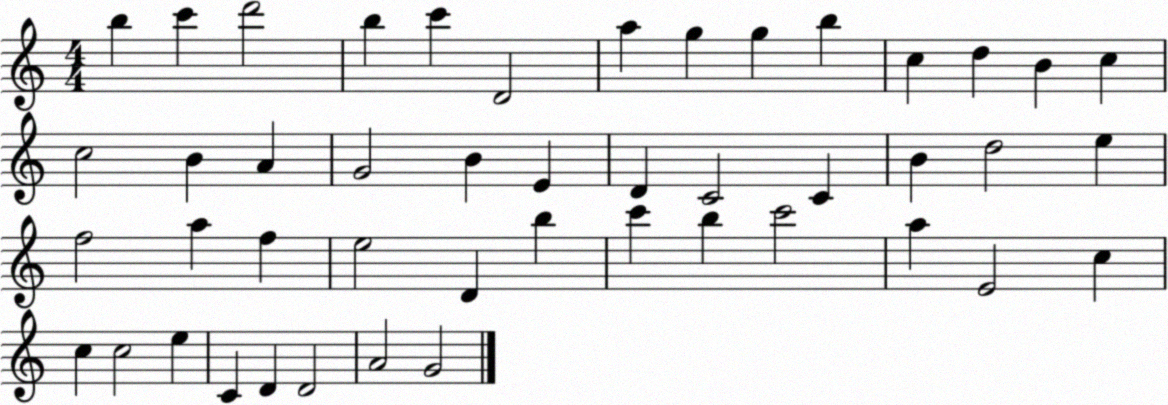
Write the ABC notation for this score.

X:1
T:
M:4/4
L:1/8
K:C
b2 c'2 d'4 | b2 c'2 D4 | a2 g2 g2 b2 | c2 d2 B2 c2 |
c4 B2 A2 | G4 B2 E2 | D2 C4 C2 | B2 d4 e2 |
f4 a2 f2 | e4 D2 b2 | c'2 b2 c'4 | a2 E4 c2 |
c2 c4 e2 | C2 D2 D4 | A4 G4 |]